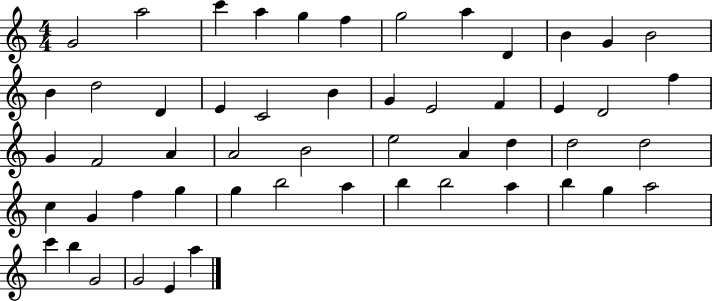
G4/h A5/h C6/q A5/q G5/q F5/q G5/h A5/q D4/q B4/q G4/q B4/h B4/q D5/h D4/q E4/q C4/h B4/q G4/q E4/h F4/q E4/q D4/h F5/q G4/q F4/h A4/q A4/h B4/h E5/h A4/q D5/q D5/h D5/h C5/q G4/q F5/q G5/q G5/q B5/h A5/q B5/q B5/h A5/q B5/q G5/q A5/h C6/q B5/q G4/h G4/h E4/q A5/q